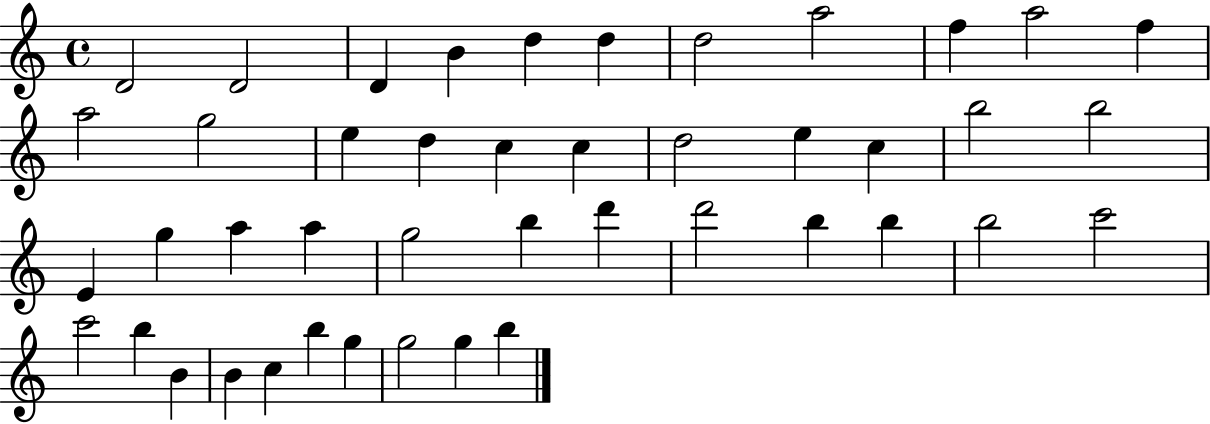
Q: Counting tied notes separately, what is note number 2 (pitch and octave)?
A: D4